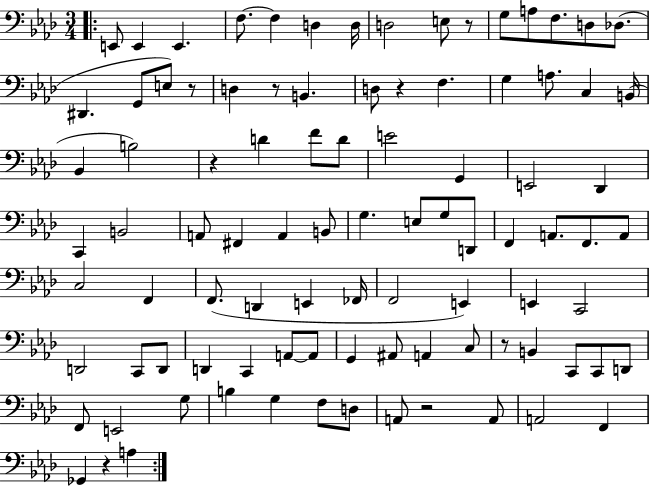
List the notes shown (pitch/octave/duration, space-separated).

E2/e E2/q E2/q. F3/e. F3/q D3/q D3/s D3/h E3/e R/e G3/e A3/e F3/e. D3/e Db3/e. D#2/q. G2/e E3/e R/e D3/q R/e B2/q. D3/e R/q F3/q. G3/q A3/e. C3/q B2/s Bb2/q B3/h R/q D4/q F4/e D4/e E4/h G2/q E2/h Db2/q C2/q B2/h A2/e F#2/q A2/q B2/e G3/q. E3/e G3/e D2/e F2/q A2/e. F2/e. A2/e C3/h F2/q F2/e. D2/q E2/q Fb2/s F2/h E2/q E2/q C2/h D2/h C2/e D2/e D2/q C2/q A2/e A2/e G2/q A#2/e A2/q C3/e R/e B2/q C2/e C2/e D2/e F2/e E2/h G3/e B3/q G3/q F3/e D3/e A2/e R/h A2/e A2/h F2/q Gb2/q R/q A3/q